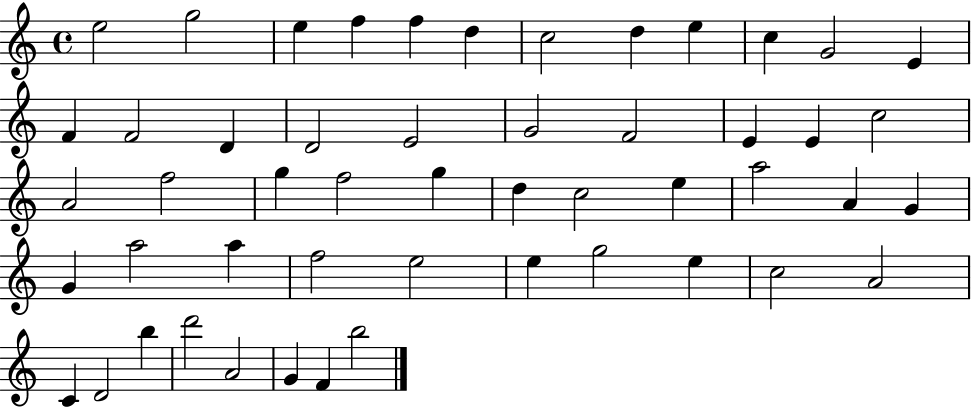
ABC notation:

X:1
T:
M:C
L:1/8
K:C
e4 g4 | e2 f2 f2 d2 | c4 d2 e2 | c2 G4 E2 |
F2 F4 D2 | D4 E4 | G4 F4 | E2 E2 c4 |
A4 f4 | g2 f4 g2 | d2 c4 e2 | a4 A2 G2 |
G2 a4 a2 | f4 e4 | e2 g4 e2 | c4 A4 |
C2 D4 b2 | d'4 A4 | G2 F2 b4 |]